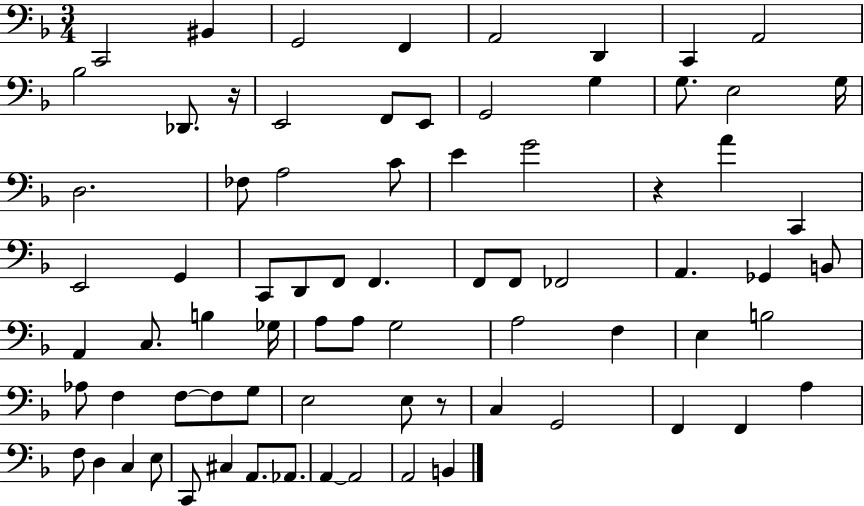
{
  \clef bass
  \numericTimeSignature
  \time 3/4
  \key f \major
  c,2 bis,4 | g,2 f,4 | a,2 d,4 | c,4 a,2 | \break bes2 des,8. r16 | e,2 f,8 e,8 | g,2 g4 | g8. e2 g16 | \break d2. | fes8 a2 c'8 | e'4 g'2 | r4 a'4 c,4 | \break e,2 g,4 | c,8 d,8 f,8 f,4. | f,8 f,8 fes,2 | a,4. ges,4 b,8 | \break a,4 c8. b4 ges16 | a8 a8 g2 | a2 f4 | e4 b2 | \break aes8 f4 f8~ f8 g8 | e2 e8 r8 | c4 g,2 | f,4 f,4 a4 | \break f8 d4 c4 e8 | c,8 cis4 a,8. aes,8. | a,4~ a,2 | a,2 b,4 | \break \bar "|."
}